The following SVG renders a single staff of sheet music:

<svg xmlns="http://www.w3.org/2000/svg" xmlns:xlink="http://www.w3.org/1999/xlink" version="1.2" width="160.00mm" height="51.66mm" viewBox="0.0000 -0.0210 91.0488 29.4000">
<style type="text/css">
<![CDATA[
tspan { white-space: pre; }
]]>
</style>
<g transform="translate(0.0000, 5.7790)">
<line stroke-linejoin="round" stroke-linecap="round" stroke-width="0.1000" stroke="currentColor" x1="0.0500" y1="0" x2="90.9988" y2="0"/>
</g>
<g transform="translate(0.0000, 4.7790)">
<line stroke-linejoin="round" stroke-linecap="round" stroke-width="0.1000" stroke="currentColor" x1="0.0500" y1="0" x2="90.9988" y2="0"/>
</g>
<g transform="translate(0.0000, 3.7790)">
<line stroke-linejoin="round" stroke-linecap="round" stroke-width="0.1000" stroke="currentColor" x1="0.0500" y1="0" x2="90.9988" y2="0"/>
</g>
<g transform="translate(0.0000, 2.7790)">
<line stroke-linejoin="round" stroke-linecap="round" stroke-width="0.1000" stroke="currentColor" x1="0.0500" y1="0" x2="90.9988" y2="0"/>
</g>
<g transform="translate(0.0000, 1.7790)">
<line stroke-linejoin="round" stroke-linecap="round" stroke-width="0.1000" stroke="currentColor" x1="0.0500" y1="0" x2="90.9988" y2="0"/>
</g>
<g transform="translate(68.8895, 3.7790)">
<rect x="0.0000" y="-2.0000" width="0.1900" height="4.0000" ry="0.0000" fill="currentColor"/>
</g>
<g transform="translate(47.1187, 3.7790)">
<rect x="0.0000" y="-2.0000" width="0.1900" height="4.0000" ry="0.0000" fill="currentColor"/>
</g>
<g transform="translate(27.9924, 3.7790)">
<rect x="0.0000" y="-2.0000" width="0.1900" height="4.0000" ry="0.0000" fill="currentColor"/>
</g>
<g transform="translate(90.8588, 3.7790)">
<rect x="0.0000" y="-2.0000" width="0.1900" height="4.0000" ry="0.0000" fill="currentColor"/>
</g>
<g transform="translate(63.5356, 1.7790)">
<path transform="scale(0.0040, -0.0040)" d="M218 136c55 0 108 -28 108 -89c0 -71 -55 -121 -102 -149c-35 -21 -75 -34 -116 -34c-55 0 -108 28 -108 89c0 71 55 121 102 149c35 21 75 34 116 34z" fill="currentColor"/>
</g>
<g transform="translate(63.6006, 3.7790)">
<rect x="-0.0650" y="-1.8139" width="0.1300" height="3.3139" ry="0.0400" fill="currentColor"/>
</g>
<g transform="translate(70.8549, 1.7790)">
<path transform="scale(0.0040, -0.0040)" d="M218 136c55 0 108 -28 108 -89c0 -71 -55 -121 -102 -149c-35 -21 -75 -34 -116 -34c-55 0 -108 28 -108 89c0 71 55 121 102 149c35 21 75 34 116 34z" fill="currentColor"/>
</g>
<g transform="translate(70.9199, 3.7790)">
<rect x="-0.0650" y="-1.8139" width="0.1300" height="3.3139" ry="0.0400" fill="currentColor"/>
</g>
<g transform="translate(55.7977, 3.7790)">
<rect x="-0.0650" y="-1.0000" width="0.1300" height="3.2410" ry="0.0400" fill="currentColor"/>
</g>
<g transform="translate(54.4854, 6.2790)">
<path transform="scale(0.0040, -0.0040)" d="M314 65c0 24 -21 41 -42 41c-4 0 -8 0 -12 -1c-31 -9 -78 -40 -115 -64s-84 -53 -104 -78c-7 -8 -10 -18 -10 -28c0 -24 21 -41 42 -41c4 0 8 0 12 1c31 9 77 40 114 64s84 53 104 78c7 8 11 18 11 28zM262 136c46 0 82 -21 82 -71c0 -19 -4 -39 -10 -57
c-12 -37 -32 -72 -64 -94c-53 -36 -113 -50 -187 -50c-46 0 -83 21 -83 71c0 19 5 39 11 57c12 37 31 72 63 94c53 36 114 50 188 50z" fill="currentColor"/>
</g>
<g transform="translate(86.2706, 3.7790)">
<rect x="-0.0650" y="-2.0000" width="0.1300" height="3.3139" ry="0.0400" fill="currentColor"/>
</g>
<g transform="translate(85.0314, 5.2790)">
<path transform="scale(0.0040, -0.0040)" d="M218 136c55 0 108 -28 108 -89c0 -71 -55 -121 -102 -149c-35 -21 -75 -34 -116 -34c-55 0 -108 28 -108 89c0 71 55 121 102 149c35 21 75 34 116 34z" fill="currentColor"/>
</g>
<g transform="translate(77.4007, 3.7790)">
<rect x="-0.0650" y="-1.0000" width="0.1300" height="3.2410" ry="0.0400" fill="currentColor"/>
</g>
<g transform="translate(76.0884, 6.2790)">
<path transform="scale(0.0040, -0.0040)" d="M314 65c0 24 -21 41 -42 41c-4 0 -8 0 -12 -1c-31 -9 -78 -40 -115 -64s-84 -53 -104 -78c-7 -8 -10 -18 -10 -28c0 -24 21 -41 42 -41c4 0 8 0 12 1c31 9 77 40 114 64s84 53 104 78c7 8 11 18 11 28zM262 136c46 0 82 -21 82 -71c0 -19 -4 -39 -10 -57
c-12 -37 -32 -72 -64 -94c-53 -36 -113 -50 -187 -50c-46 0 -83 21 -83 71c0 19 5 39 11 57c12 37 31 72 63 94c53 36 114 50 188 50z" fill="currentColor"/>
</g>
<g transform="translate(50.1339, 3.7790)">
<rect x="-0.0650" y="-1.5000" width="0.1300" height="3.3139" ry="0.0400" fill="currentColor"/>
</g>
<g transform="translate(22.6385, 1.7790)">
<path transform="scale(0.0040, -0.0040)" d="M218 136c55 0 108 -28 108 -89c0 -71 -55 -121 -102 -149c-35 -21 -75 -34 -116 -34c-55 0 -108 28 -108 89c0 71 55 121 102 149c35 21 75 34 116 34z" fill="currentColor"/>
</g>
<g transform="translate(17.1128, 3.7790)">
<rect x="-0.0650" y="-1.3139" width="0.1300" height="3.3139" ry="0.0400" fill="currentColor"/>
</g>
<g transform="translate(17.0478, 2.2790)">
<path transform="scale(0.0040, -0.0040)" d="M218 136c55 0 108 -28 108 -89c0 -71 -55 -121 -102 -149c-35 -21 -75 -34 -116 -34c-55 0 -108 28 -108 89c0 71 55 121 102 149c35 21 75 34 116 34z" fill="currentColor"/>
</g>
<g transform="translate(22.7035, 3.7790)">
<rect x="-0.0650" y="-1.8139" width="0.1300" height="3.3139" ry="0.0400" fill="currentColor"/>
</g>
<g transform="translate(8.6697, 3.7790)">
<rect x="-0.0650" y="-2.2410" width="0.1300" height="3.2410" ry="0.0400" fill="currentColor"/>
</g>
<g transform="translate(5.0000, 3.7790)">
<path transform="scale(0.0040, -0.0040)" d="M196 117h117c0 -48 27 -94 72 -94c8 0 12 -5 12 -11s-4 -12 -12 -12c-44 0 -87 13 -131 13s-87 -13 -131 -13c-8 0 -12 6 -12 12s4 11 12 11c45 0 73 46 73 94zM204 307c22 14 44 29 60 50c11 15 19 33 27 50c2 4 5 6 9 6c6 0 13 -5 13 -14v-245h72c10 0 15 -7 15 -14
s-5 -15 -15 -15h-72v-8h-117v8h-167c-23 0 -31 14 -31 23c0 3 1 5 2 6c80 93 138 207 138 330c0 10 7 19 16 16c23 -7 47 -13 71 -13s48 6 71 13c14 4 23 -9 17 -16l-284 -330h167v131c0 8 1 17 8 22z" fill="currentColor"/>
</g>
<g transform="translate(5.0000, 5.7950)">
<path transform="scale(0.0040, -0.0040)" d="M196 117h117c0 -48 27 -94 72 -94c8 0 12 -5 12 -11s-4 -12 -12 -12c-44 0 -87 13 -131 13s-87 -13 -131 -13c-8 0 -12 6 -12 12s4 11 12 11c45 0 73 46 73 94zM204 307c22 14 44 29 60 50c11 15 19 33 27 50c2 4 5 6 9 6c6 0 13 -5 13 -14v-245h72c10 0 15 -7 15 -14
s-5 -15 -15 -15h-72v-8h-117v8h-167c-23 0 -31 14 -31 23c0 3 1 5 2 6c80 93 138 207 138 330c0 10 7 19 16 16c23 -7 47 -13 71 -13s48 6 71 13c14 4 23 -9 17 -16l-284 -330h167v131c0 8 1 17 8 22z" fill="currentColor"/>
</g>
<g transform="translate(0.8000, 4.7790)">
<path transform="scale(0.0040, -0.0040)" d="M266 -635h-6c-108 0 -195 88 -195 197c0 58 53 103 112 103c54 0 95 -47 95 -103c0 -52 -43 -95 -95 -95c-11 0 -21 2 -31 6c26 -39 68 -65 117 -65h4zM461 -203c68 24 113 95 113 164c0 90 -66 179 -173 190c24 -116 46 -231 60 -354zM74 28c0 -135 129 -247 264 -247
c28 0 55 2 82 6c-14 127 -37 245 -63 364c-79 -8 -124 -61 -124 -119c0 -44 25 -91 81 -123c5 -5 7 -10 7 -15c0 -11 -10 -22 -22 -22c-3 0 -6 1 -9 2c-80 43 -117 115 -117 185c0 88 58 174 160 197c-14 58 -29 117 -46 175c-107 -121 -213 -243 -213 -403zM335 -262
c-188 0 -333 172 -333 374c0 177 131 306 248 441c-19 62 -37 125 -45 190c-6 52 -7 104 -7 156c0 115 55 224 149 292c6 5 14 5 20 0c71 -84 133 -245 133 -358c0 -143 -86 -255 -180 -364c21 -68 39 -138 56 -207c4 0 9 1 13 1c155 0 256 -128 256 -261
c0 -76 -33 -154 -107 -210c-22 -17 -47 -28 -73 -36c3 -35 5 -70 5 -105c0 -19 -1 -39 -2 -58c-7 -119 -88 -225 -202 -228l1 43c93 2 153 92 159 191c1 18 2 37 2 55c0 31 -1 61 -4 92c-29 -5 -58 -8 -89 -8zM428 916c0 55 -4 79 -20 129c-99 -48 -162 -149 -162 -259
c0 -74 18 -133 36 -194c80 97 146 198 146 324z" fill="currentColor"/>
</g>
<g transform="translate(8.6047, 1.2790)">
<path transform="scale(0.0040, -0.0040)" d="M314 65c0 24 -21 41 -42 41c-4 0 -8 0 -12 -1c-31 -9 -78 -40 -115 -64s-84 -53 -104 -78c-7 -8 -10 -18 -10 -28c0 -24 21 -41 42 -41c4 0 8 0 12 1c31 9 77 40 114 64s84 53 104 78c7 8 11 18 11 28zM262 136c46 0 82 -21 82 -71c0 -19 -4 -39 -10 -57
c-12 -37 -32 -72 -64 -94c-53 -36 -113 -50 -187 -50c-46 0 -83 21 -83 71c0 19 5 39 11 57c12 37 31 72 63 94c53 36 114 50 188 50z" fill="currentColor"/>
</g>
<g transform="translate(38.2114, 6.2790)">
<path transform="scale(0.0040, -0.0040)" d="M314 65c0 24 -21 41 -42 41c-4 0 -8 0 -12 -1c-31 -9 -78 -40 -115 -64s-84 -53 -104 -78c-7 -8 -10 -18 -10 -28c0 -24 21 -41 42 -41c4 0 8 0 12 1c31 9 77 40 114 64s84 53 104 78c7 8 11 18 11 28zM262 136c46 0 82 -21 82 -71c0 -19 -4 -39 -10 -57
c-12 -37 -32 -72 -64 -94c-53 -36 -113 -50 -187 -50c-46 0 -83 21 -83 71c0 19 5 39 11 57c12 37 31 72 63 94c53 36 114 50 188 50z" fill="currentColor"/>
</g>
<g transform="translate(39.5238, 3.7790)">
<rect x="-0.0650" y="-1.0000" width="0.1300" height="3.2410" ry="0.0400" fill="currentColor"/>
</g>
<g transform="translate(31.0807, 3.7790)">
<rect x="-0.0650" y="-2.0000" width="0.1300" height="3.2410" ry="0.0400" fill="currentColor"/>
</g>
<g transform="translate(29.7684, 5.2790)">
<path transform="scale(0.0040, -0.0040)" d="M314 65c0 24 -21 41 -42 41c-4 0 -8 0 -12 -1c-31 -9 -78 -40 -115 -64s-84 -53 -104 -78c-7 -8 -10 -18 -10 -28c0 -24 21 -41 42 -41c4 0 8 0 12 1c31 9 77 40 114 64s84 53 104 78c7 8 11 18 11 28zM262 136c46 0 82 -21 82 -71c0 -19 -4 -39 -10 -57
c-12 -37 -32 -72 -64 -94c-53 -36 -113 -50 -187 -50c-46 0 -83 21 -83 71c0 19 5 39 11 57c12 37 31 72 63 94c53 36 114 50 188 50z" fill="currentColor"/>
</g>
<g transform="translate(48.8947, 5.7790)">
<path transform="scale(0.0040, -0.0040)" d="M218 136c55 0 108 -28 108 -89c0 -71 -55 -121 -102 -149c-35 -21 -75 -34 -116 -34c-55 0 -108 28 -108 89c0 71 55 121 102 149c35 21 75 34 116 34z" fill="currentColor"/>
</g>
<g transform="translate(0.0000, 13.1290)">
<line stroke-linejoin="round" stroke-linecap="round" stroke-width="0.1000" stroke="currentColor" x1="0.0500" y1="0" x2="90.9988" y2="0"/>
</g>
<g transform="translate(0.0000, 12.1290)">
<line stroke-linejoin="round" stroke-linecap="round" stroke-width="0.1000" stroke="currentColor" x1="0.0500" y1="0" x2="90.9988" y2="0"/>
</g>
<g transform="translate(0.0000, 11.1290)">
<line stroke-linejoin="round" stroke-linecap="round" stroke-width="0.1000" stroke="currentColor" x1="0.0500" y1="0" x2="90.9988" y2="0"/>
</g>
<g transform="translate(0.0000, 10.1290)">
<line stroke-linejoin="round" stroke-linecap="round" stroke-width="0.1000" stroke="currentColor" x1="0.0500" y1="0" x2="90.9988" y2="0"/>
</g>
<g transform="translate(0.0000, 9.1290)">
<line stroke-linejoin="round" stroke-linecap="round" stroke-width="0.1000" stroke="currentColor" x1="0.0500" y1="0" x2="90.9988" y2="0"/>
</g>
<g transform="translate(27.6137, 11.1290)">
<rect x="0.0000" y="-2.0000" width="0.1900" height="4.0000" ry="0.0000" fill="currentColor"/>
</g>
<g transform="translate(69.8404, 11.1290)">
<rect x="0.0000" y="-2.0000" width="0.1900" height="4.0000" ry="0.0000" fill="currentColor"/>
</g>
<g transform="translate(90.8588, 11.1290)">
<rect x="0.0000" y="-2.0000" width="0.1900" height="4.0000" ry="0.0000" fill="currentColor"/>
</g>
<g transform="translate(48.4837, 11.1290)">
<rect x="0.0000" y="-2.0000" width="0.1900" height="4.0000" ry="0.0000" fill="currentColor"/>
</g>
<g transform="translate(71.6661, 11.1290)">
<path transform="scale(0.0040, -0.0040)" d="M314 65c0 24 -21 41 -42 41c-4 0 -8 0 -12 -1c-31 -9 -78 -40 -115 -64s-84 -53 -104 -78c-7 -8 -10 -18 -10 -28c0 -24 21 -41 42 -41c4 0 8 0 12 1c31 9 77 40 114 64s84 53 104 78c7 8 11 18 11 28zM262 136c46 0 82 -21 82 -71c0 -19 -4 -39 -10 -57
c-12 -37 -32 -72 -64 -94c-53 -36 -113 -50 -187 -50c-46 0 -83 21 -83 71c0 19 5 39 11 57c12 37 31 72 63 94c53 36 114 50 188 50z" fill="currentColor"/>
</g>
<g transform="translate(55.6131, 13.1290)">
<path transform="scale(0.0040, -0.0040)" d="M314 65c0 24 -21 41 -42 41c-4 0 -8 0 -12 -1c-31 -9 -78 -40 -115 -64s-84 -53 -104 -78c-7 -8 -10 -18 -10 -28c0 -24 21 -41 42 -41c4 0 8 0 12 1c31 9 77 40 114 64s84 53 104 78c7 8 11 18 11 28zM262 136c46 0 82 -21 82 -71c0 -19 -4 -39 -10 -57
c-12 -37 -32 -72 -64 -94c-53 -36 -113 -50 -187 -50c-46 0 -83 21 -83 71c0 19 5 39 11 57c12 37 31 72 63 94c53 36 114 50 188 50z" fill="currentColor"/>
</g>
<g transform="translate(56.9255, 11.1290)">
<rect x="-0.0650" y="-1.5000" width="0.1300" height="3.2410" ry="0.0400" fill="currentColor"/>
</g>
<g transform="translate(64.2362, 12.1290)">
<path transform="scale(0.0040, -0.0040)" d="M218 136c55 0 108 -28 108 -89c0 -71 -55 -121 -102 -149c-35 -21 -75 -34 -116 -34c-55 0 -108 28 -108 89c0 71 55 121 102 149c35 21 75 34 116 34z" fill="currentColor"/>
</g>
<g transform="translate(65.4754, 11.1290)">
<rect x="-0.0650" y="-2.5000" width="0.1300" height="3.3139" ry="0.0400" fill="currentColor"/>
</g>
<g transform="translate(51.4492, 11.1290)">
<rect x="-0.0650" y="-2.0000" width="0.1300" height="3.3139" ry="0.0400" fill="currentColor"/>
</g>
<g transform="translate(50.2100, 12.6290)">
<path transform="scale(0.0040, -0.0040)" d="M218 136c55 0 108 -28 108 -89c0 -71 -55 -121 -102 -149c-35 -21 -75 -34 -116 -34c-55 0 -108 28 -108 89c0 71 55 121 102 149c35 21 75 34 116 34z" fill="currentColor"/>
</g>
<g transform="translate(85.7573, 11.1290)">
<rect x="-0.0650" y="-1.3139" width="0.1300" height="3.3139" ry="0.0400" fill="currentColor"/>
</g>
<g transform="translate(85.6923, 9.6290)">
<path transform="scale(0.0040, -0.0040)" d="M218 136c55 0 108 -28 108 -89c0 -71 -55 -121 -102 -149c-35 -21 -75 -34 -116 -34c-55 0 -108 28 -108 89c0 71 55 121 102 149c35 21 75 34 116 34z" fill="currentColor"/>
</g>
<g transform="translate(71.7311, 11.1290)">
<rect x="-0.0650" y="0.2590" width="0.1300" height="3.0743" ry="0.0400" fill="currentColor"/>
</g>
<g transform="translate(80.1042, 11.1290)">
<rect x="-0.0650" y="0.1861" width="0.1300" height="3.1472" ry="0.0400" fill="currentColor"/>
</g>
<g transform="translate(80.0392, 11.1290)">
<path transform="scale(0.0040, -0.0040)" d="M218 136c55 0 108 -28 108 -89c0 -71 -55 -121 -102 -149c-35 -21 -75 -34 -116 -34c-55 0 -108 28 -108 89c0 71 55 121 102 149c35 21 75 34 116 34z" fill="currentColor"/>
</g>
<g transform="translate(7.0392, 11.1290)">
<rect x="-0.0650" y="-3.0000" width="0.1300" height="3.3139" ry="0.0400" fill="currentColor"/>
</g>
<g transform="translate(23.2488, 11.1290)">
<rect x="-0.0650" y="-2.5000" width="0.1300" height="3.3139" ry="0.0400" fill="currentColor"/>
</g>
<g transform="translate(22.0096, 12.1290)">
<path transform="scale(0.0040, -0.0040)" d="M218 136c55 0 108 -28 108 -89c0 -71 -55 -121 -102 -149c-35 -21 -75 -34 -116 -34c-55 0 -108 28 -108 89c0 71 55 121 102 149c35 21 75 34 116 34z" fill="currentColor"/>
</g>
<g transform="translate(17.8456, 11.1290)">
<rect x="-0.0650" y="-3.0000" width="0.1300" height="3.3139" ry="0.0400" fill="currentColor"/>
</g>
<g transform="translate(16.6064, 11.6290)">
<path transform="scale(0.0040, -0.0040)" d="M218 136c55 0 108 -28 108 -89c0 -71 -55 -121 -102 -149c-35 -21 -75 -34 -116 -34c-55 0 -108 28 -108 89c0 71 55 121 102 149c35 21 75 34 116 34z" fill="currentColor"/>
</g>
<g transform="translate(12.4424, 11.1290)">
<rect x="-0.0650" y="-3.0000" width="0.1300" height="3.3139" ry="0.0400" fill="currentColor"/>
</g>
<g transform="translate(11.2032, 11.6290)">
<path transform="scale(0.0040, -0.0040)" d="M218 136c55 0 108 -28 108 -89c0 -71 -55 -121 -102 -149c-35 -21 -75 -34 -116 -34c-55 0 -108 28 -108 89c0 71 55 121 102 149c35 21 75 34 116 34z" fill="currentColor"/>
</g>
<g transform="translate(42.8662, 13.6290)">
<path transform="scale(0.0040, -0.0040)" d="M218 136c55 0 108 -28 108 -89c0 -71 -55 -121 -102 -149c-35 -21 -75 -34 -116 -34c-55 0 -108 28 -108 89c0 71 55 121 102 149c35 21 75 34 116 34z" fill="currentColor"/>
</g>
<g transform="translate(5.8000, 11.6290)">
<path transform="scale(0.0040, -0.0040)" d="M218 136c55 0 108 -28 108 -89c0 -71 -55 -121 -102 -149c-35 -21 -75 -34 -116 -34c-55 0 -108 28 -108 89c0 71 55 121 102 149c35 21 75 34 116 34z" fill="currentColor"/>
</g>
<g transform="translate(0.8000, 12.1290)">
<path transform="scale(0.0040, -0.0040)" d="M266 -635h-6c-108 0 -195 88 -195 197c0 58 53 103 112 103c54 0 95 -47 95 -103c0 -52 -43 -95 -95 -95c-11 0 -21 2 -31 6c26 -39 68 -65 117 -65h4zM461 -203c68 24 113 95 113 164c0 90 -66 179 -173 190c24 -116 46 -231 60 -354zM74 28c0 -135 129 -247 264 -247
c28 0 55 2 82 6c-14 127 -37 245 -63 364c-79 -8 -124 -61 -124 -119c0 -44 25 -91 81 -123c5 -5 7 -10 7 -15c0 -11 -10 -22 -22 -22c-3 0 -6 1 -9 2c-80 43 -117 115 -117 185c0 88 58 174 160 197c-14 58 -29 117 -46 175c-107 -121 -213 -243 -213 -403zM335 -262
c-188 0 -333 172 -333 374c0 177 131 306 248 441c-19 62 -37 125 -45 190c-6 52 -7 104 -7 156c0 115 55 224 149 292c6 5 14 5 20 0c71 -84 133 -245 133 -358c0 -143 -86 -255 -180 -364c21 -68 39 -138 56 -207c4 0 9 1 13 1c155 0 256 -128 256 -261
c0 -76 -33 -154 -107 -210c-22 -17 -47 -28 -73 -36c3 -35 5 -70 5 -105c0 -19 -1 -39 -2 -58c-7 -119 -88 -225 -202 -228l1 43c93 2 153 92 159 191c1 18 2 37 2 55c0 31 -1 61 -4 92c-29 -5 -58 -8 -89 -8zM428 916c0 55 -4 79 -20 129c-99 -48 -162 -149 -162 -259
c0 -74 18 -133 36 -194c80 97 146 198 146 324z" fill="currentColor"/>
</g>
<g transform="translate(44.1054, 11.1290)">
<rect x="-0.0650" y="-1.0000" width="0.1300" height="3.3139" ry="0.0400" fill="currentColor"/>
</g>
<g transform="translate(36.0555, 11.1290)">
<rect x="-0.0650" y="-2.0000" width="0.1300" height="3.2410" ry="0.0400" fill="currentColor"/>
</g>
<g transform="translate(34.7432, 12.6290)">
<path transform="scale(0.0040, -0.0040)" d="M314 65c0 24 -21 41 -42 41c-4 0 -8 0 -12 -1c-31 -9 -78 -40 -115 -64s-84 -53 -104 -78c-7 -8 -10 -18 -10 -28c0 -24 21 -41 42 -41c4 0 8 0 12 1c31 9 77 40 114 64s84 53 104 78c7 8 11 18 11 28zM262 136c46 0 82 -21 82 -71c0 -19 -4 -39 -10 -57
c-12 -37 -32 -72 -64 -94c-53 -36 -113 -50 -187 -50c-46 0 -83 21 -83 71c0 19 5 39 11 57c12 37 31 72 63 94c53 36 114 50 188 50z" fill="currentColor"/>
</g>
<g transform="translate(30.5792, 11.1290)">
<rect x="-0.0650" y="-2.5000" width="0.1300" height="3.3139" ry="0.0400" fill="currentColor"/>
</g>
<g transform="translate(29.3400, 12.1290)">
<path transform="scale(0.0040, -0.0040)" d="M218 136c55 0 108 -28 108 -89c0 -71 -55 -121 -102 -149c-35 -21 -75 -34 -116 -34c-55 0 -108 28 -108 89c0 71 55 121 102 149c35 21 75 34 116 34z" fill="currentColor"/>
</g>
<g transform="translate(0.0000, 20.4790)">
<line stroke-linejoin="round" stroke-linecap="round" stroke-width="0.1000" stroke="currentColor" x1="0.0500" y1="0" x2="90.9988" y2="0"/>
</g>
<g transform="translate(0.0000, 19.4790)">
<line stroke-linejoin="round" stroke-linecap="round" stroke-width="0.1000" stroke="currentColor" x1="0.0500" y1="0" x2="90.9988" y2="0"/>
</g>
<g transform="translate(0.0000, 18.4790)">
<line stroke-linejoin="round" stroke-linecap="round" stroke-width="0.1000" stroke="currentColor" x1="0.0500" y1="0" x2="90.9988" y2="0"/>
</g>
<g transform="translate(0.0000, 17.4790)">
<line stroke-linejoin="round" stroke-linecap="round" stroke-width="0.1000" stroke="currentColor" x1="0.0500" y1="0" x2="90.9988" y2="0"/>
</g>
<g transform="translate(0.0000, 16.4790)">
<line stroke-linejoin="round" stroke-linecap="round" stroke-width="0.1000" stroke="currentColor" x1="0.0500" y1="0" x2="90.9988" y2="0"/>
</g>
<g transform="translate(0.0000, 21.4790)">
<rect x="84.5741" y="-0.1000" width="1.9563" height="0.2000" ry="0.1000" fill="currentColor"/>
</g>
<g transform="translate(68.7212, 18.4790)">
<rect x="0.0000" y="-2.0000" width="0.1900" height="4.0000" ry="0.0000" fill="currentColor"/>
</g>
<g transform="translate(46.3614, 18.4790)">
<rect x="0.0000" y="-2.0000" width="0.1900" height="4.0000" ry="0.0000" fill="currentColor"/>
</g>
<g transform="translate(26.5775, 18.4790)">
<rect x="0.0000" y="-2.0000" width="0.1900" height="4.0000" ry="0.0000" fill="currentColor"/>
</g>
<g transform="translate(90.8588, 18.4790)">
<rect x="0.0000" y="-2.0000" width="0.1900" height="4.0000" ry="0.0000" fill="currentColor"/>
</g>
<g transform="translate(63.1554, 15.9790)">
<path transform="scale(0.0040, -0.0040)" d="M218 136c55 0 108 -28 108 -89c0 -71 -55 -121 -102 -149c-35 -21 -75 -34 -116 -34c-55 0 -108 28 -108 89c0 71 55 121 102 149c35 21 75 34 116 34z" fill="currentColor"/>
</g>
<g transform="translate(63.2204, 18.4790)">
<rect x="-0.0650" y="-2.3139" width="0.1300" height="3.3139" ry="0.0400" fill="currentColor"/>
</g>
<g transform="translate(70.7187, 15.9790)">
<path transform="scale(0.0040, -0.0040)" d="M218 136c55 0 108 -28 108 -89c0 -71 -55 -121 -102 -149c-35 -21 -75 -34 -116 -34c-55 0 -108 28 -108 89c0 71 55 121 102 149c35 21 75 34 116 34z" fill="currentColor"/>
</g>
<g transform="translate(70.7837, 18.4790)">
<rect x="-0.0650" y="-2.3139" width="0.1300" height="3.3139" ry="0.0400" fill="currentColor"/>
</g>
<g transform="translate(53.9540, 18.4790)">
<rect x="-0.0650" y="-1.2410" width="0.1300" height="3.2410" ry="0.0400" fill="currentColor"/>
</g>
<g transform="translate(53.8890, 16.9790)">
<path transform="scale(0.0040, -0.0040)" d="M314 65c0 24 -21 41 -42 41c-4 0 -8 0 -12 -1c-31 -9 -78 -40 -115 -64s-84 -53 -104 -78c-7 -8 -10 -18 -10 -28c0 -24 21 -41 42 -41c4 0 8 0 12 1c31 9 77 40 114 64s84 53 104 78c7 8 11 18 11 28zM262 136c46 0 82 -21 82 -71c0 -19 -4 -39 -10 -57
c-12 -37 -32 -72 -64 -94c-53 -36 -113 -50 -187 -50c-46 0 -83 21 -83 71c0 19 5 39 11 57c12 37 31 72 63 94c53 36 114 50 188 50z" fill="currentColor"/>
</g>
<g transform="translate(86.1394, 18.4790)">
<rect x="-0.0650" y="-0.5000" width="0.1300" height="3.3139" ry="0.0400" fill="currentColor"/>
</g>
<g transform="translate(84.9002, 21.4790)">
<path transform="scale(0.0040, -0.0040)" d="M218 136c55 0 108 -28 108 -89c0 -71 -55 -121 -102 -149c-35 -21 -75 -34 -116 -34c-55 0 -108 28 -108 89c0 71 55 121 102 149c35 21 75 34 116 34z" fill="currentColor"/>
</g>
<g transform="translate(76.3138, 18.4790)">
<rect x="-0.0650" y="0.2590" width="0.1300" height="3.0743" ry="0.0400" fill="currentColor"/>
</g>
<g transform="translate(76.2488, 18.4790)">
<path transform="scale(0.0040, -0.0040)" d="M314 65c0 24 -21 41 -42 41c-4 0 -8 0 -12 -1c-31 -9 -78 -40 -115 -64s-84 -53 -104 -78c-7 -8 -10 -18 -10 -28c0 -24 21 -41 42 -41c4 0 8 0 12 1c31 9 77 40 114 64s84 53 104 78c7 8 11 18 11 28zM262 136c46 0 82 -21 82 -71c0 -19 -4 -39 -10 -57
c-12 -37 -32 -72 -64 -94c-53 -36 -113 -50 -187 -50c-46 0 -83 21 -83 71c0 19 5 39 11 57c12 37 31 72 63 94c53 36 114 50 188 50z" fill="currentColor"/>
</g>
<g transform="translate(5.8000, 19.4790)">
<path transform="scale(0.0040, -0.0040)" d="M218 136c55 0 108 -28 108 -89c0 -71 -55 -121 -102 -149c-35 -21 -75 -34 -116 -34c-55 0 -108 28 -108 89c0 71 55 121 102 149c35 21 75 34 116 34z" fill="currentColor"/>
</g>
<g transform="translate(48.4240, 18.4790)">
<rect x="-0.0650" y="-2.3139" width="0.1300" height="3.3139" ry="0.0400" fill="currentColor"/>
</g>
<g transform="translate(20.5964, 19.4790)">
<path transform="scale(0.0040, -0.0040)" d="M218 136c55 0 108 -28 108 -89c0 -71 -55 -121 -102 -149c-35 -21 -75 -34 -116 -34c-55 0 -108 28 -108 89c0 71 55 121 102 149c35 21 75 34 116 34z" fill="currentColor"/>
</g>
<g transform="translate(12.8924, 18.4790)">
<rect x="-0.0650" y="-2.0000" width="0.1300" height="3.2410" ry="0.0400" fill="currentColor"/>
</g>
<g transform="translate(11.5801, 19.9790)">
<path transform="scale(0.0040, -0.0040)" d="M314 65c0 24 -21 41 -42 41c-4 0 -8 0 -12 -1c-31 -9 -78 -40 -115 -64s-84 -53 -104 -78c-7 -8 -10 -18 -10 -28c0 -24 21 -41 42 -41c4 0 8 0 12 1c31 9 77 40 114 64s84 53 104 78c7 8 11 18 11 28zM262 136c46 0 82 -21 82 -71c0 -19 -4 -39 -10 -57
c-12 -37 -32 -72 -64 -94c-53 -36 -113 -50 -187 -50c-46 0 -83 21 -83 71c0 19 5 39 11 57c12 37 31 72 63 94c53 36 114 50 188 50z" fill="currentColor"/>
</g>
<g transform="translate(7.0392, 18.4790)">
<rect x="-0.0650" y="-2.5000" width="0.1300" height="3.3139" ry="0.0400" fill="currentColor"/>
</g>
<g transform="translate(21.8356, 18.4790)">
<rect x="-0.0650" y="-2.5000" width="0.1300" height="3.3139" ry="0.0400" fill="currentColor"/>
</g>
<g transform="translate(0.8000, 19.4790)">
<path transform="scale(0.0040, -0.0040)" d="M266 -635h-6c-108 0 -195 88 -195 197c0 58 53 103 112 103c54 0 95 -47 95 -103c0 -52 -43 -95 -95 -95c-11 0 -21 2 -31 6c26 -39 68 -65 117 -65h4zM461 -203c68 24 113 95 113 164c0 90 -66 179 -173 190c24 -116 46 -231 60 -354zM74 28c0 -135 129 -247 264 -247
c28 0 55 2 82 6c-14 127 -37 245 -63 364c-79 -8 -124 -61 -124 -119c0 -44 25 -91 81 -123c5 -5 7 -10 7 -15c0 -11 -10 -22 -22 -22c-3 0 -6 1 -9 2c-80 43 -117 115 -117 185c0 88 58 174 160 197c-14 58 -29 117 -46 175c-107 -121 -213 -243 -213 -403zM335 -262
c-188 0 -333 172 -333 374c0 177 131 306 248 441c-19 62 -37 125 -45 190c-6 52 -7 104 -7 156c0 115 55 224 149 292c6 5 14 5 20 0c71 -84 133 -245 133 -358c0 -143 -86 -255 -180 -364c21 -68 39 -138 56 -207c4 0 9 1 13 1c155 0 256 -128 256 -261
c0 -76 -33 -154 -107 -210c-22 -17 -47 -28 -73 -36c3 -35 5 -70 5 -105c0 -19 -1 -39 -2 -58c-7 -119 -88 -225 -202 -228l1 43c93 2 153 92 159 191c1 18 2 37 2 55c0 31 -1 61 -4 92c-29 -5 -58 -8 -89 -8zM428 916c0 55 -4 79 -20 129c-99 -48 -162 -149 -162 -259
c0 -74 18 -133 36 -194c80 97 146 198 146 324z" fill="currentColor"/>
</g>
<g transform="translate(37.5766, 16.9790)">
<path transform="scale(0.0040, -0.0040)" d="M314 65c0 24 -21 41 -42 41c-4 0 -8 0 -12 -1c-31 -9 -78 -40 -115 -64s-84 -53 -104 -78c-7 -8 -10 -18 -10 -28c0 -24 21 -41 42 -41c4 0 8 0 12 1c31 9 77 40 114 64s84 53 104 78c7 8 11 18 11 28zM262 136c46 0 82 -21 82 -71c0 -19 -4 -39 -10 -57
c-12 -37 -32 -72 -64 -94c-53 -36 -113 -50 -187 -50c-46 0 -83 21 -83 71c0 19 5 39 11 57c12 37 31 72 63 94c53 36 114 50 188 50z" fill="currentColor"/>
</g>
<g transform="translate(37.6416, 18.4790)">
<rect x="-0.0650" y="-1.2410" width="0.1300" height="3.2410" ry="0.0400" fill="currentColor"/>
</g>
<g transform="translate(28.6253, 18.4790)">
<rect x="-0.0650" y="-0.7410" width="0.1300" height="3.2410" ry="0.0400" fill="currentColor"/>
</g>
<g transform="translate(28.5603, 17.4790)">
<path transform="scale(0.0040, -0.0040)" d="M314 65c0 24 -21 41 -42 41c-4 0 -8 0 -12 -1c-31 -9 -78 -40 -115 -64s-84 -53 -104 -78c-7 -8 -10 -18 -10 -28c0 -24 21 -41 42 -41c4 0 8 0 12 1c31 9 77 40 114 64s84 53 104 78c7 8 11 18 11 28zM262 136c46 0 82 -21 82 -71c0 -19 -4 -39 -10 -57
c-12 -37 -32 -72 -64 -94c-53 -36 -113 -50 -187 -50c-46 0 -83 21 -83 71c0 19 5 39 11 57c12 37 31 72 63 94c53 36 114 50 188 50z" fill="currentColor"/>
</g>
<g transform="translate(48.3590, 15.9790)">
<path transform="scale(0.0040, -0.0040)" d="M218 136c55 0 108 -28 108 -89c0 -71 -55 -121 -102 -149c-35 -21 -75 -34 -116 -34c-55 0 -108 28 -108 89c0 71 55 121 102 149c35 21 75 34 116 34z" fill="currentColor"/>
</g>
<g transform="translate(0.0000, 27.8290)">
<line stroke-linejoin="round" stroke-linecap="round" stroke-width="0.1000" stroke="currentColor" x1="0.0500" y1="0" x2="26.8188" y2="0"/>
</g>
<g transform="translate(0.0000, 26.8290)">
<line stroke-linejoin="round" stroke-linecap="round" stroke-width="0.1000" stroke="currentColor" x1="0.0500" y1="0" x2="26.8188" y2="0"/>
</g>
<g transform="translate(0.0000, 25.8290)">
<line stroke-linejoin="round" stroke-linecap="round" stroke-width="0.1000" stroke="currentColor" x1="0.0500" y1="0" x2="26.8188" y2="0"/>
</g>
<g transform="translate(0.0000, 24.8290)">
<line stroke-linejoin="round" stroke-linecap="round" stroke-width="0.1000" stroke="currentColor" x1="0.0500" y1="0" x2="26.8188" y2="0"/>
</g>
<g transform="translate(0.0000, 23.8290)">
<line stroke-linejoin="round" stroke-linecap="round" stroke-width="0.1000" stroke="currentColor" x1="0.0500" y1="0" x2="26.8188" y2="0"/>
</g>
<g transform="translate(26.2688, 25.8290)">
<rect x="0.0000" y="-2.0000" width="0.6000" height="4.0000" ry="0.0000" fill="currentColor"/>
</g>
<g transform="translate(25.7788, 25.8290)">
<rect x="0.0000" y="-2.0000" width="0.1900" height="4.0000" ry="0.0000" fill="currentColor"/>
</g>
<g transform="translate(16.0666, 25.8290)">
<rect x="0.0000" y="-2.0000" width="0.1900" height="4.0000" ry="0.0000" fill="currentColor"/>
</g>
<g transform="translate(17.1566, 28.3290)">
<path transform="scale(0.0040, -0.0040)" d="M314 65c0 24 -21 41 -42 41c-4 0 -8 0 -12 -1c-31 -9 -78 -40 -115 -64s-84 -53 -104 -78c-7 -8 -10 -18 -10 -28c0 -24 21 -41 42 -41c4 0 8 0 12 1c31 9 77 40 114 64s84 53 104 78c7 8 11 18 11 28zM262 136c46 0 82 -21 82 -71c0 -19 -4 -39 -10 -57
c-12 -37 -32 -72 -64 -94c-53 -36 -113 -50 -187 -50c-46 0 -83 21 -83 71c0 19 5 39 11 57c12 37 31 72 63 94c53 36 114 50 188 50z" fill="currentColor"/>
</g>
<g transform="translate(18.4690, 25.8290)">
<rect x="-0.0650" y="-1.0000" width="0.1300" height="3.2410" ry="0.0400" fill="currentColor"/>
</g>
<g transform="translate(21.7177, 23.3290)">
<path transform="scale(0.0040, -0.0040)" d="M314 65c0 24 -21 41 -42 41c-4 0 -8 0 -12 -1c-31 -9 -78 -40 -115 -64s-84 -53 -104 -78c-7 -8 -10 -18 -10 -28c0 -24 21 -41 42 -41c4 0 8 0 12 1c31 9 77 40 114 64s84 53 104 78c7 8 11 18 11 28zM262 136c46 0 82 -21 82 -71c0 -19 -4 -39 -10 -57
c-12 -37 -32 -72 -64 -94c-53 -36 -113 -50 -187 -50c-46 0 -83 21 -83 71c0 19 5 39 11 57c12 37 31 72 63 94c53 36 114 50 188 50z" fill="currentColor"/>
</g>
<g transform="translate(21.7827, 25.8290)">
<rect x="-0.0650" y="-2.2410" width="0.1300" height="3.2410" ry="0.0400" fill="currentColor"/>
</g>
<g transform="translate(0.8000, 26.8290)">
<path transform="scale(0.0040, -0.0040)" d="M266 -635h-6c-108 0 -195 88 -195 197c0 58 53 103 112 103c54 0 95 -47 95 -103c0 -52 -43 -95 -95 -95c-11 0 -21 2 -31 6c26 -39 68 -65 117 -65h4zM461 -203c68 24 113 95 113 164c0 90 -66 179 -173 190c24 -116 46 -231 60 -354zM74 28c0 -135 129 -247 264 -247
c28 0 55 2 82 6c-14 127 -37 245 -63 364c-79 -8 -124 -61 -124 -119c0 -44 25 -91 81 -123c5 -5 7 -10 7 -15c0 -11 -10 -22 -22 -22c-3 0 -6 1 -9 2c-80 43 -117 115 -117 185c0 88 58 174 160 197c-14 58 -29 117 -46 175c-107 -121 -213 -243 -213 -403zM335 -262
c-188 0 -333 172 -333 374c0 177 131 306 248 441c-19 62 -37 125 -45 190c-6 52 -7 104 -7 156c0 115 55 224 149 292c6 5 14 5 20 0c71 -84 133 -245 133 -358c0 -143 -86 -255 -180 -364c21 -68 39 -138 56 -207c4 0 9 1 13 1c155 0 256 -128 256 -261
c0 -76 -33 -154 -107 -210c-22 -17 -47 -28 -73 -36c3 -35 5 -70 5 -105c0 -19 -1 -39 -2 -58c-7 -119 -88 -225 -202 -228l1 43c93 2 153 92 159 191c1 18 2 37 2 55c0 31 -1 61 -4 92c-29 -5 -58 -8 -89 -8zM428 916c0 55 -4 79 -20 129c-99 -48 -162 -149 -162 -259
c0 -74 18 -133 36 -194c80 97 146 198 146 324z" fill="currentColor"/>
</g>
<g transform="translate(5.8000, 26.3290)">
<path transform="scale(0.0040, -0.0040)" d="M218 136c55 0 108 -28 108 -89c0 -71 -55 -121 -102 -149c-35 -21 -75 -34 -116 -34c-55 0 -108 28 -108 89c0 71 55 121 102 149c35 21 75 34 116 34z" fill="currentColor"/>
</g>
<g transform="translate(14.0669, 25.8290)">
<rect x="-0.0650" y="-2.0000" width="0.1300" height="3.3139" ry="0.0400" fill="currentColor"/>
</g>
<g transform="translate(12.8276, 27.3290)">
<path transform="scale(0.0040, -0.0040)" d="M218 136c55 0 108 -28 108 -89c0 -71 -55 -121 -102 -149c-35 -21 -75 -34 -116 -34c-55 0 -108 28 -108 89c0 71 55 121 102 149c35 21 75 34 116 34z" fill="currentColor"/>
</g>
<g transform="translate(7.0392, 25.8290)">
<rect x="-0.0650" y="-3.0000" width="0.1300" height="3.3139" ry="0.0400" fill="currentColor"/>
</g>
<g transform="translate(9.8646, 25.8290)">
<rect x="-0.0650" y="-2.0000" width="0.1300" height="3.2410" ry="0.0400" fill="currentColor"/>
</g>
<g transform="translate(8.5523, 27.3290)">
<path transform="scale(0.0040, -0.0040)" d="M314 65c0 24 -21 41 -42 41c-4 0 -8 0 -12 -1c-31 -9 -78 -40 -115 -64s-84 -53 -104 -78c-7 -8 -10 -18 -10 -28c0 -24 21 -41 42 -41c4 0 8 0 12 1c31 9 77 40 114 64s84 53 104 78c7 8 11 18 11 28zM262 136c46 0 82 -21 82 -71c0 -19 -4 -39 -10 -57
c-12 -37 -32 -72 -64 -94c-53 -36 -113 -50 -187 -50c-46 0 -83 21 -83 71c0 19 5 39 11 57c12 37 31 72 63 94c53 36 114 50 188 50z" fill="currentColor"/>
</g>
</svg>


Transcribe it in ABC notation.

X:1
T:
M:4/4
L:1/8
K:C
g4 e2 f2 | F4 D4 | E2 D4 f2 | f2 D4 F2 |
A2 A2 A2 G2 | G2 F4 D2 | F2 E4 G2 | B4 B2 e2 |
G2 F4 G2 | d4 e4 | g2 e4 g2 | g2 B4 C2 |
A2 F4 F2 | D4 g4 |]